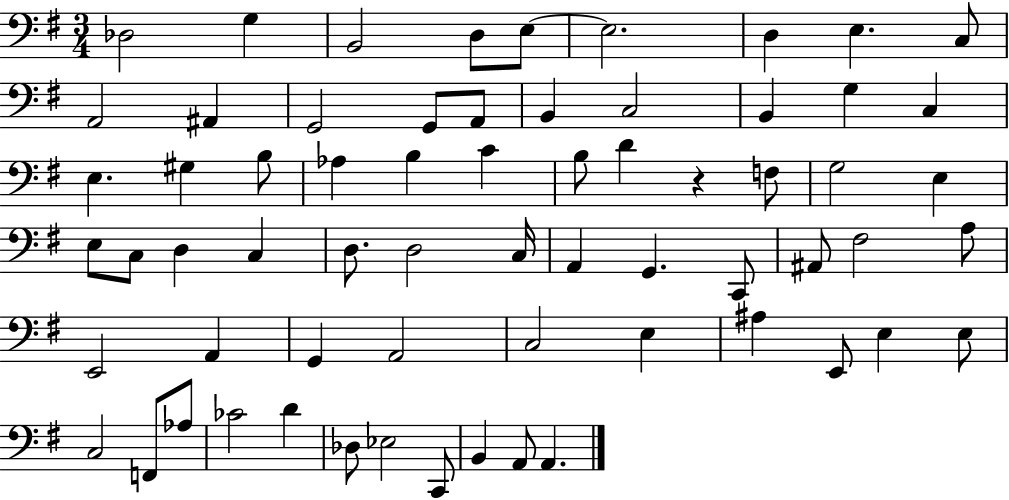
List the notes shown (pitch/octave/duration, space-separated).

Db3/h G3/q B2/h D3/e E3/e E3/h. D3/q E3/q. C3/e A2/h A#2/q G2/h G2/e A2/e B2/q C3/h B2/q G3/q C3/q E3/q. G#3/q B3/e Ab3/q B3/q C4/q B3/e D4/q R/q F3/e G3/h E3/q E3/e C3/e D3/q C3/q D3/e. D3/h C3/s A2/q G2/q. C2/e A#2/e F#3/h A3/e E2/h A2/q G2/q A2/h C3/h E3/q A#3/q E2/e E3/q E3/e C3/h F2/e Ab3/e Cb4/h D4/q Db3/e Eb3/h C2/e B2/q A2/e A2/q.